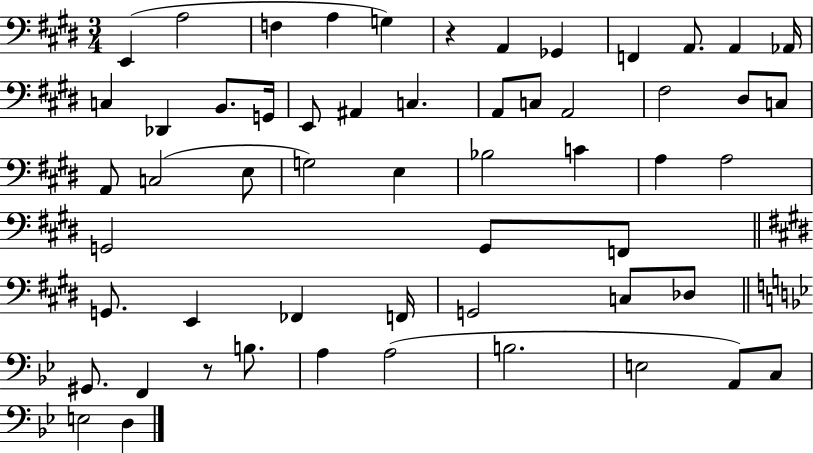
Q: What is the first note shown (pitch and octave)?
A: E2